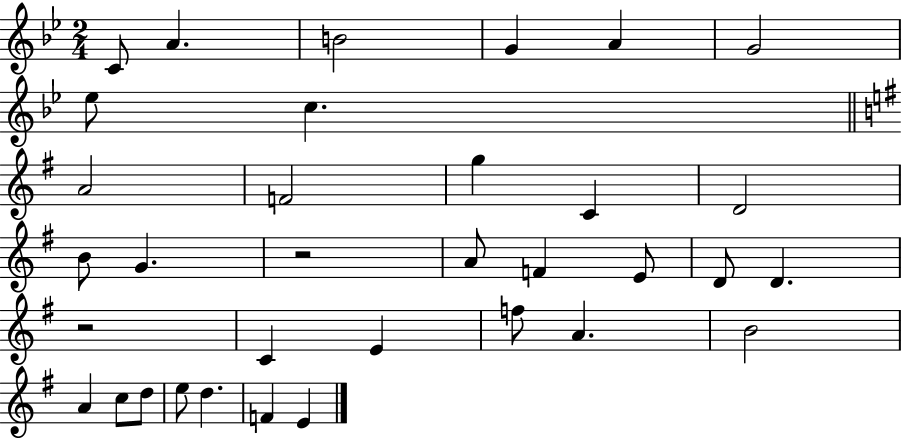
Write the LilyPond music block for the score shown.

{
  \clef treble
  \numericTimeSignature
  \time 2/4
  \key bes \major
  c'8 a'4. | b'2 | g'4 a'4 | g'2 | \break ees''8 c''4. | \bar "||" \break \key g \major a'2 | f'2 | g''4 c'4 | d'2 | \break b'8 g'4. | r2 | a'8 f'4 e'8 | d'8 d'4. | \break r2 | c'4 e'4 | f''8 a'4. | b'2 | \break a'4 c''8 d''8 | e''8 d''4. | f'4 e'4 | \bar "|."
}